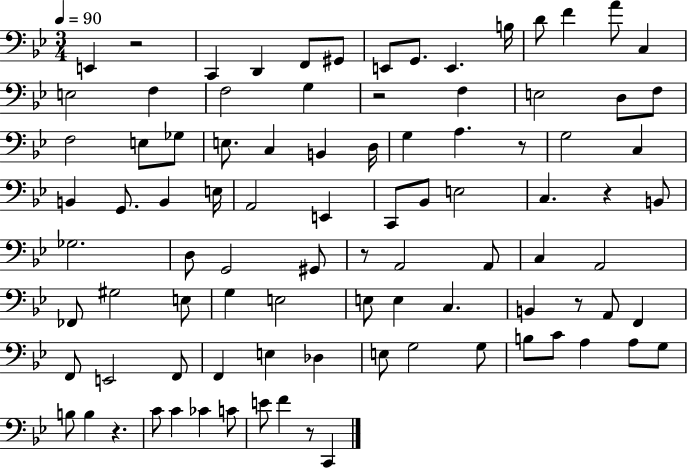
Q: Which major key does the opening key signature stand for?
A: Bb major